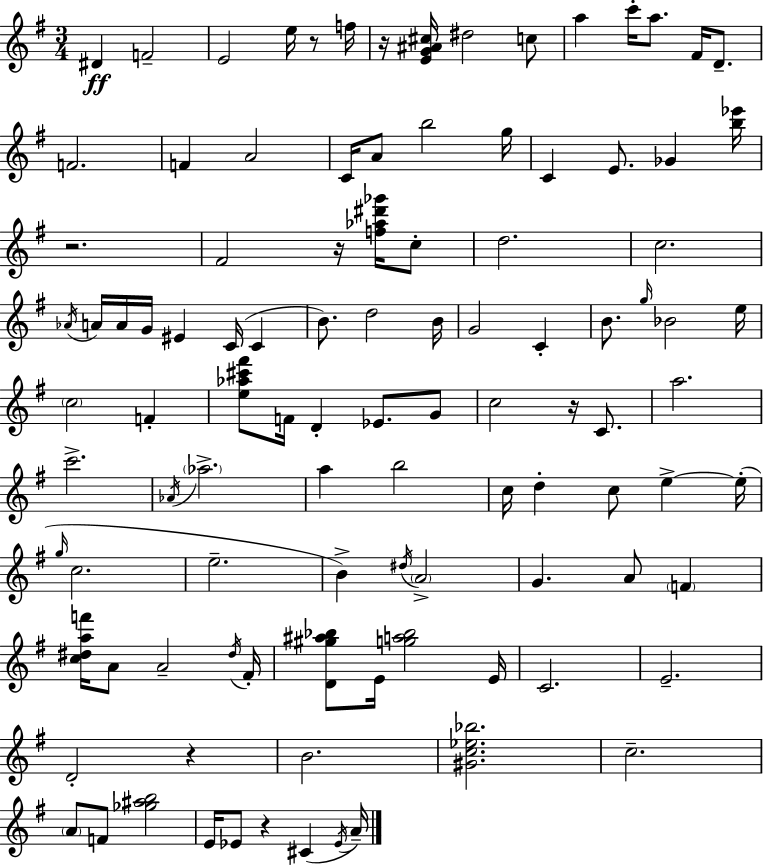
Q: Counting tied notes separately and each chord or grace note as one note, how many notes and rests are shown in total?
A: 104